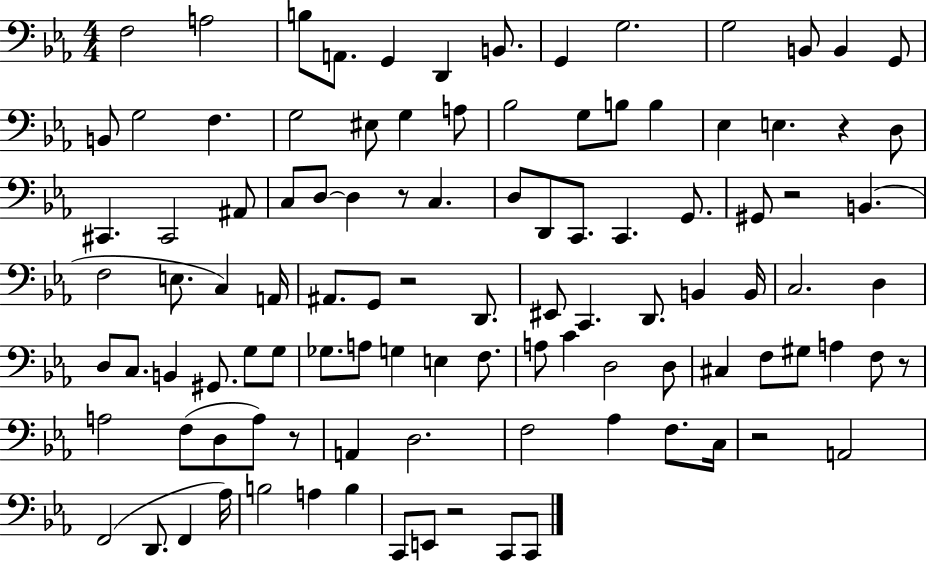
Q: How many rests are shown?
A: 8